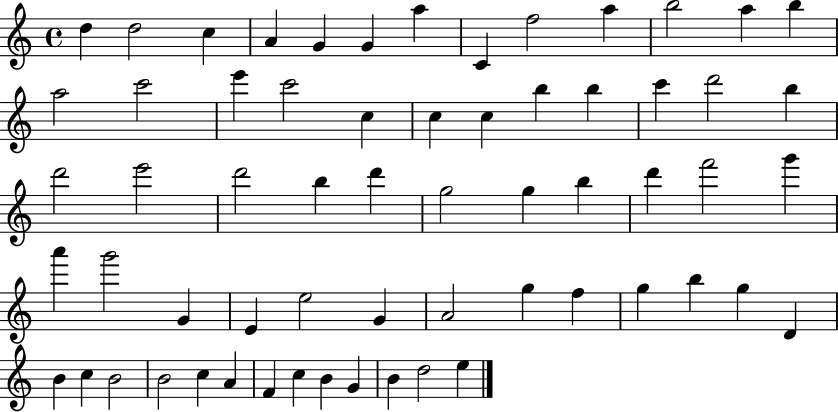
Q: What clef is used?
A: treble